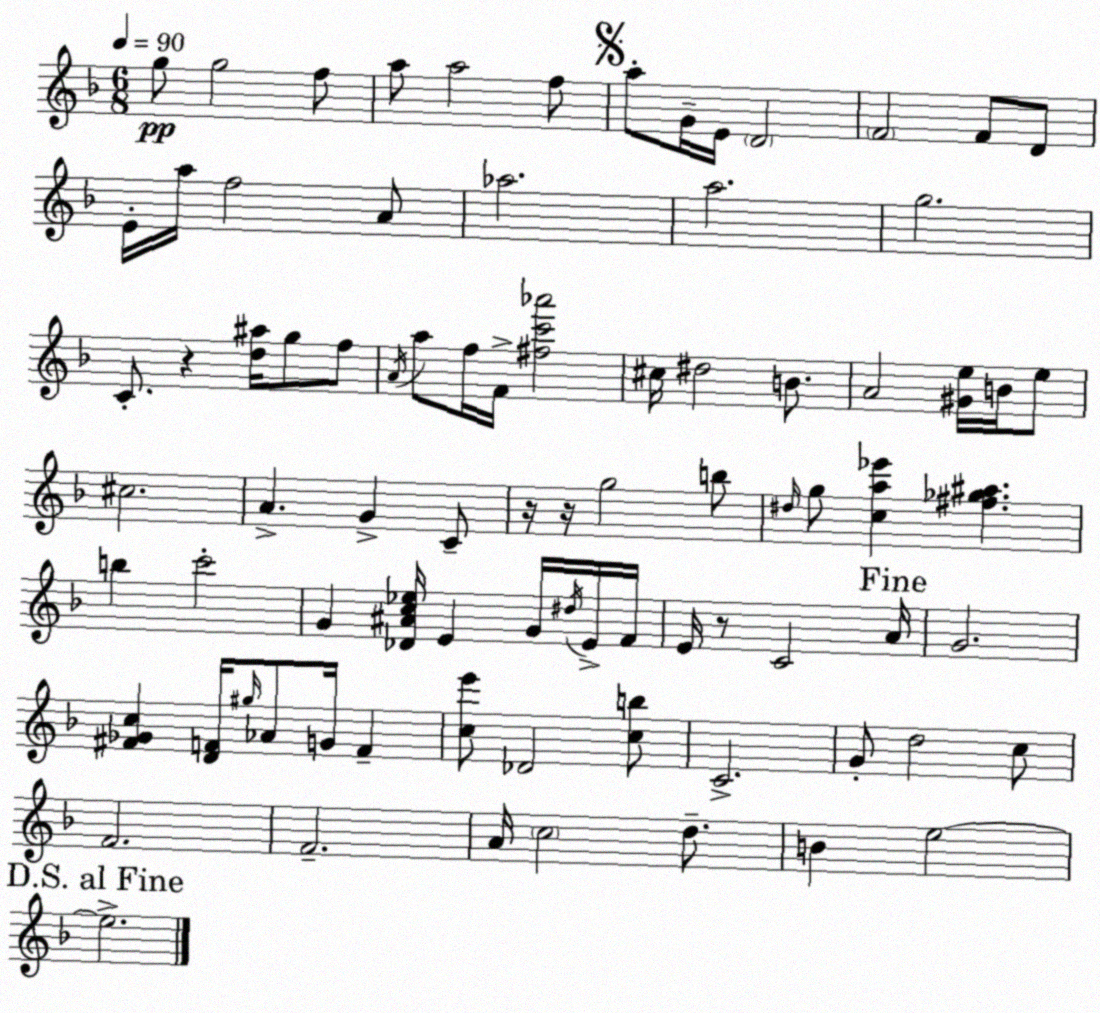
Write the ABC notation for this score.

X:1
T:
M:6/8
L:1/8
Q:1/4=90
K:Dm
!pp!g g4 f | a a4 f !segno!| .a !tenuto!G/2 E/2 D4 | F4 F D |
.E/2 a/2 f4 A | _a6 | a6 | g6 |
.C3/2 z2 [d^a]/2 g f | {/A/2} a f/2 !accent!F/2 [^fc'_a']4 | ^c/2 ^d4 =B3/2 | A4 [^Ge]/2 =B/2 e |
^c6 | !accent!A3 !accent!G2 !tenuto!C | z/2 z/2 g4 =b | {^d/2} g [ca_e']2 [^f_g^a]3 |
=b2 .c'4 | G2 [_D^Ac_e]/2 =E2 G/2 {/^d/2} !accent!=E/2 F/2 | E/2 z C4 A/2 "^Fine"| G6 |
[^F_Gc]2 [D=F]/2 {^g/2} _A =G/2 !tenuto!=F2 | [ce'] _D4 [c=b] | !accent!C6 | .G d4 c |
F6 | !tenuto!F6 | A/2 c4 !tenuto!d3/2 | =B2 e4- |
!accent!e6 "^D.S. al Fine"|]